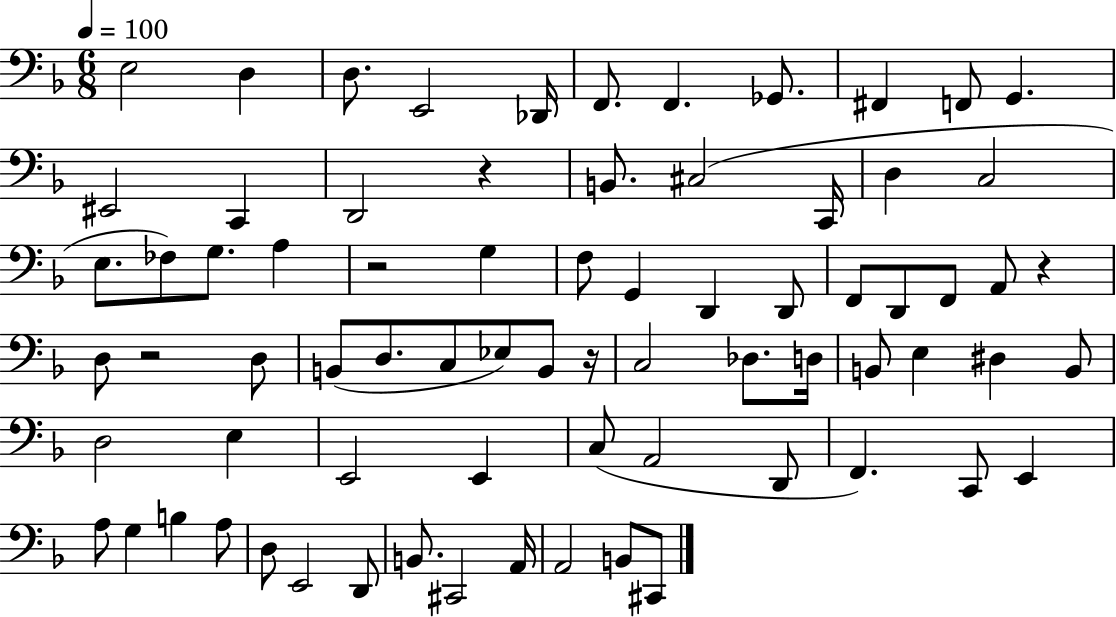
E3/h D3/q D3/e. E2/h Db2/s F2/e. F2/q. Gb2/e. F#2/q F2/e G2/q. E#2/h C2/q D2/h R/q B2/e. C#3/h C2/s D3/q C3/h E3/e. Fb3/e G3/e. A3/q R/h G3/q F3/e G2/q D2/q D2/e F2/e D2/e F2/e A2/e R/q D3/e R/h D3/e B2/e D3/e. C3/e Eb3/e B2/e R/s C3/h Db3/e. D3/s B2/e E3/q D#3/q B2/e D3/h E3/q E2/h E2/q C3/e A2/h D2/e F2/q. C2/e E2/q A3/e G3/q B3/q A3/e D3/e E2/h D2/e B2/e. C#2/h A2/s A2/h B2/e C#2/e